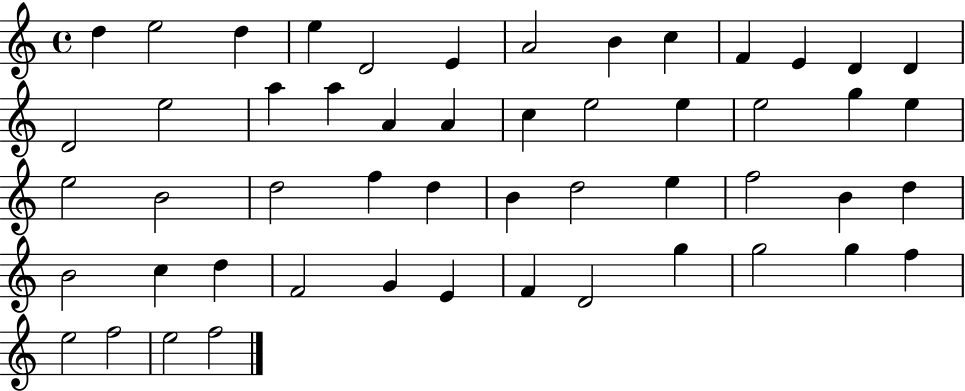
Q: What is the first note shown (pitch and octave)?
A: D5